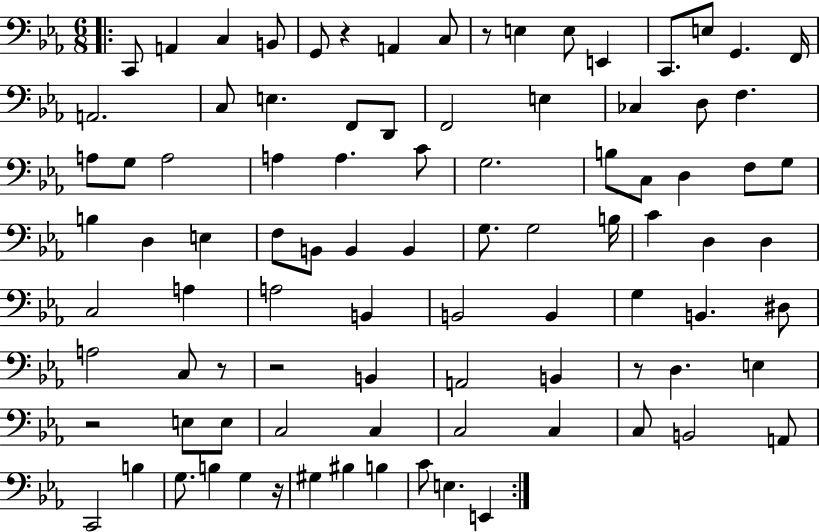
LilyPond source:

{
  \clef bass
  \numericTimeSignature
  \time 6/8
  \key ees \major
  \repeat volta 2 { \bar ".|:" c,8 a,4 c4 b,8 | g,8 r4 a,4 c8 | r8 e4 e8 e,4 | c,8. e8 g,4. f,16 | \break a,2. | c8 e4. f,8 d,8 | f,2 e4 | ces4 d8 f4. | \break a8 g8 a2 | a4 a4. c'8 | g2. | b8 c8 d4 f8 g8 | \break b4 d4 e4 | f8 b,8 b,4 b,4 | g8. g2 b16 | c'4 d4 d4 | \break c2 a4 | a2 b,4 | b,2 b,4 | g4 b,4. dis8 | \break a2 c8 r8 | r2 b,4 | a,2 b,4 | r8 d4. e4 | \break r2 e8 e8 | c2 c4 | c2 c4 | c8 b,2 a,8 | \break c,2 b4 | g8. b4 g4 r16 | gis4 bis4 b4 | c'8 e4. e,4 | \break }
}